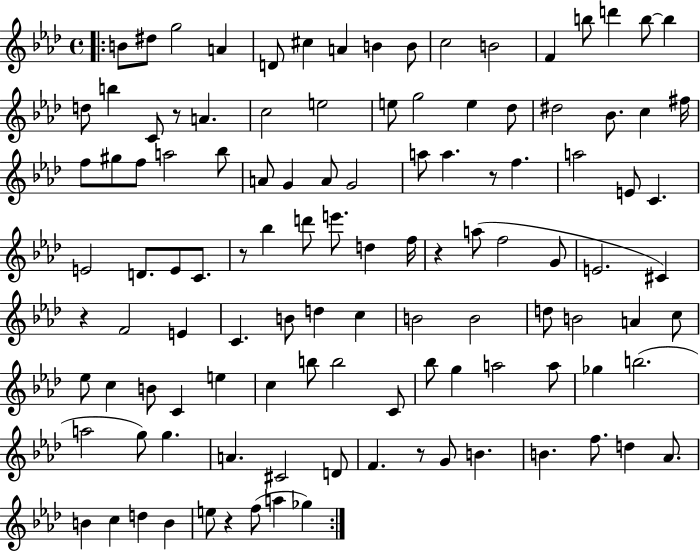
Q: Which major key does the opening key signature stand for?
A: Ab major